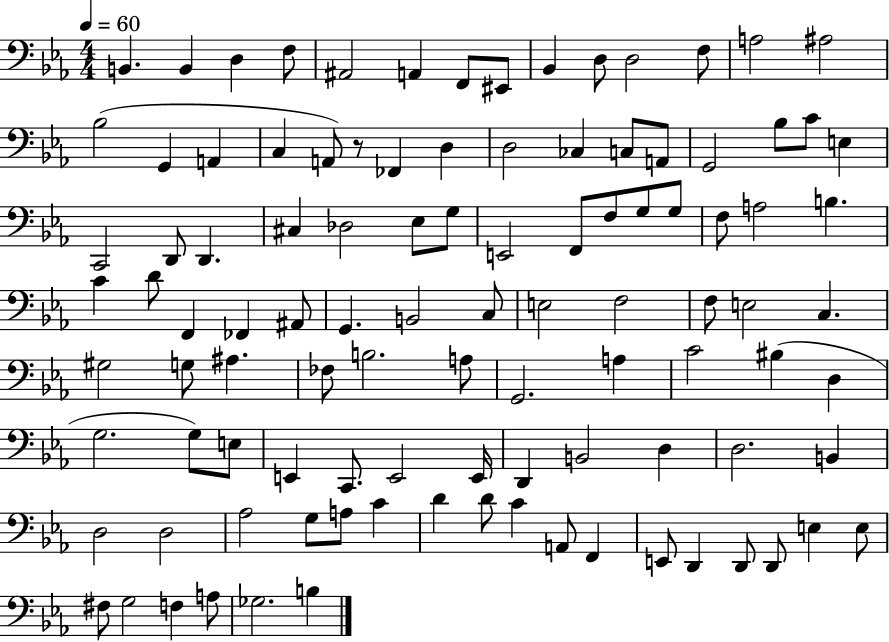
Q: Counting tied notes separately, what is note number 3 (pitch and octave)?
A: D3